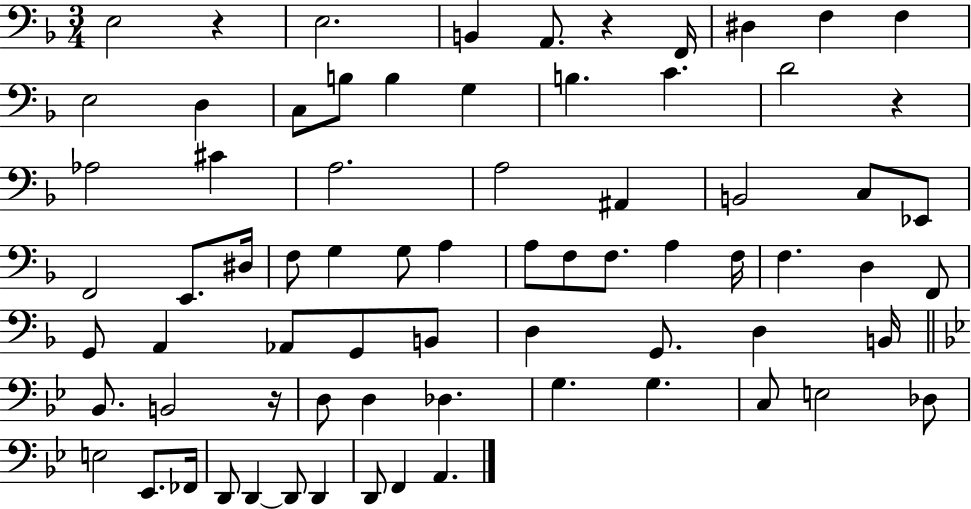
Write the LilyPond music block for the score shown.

{
  \clef bass
  \numericTimeSignature
  \time 3/4
  \key f \major
  e2 r4 | e2. | b,4 a,8. r4 f,16 | dis4 f4 f4 | \break e2 d4 | c8 b8 b4 g4 | b4. c'4. | d'2 r4 | \break aes2 cis'4 | a2. | a2 ais,4 | b,2 c8 ees,8 | \break f,2 e,8. dis16 | f8 g4 g8 a4 | a8 f8 f8. a4 f16 | f4. d4 f,8 | \break g,8 a,4 aes,8 g,8 b,8 | d4 g,8. d4 b,16 | \bar "||" \break \key bes \major bes,8. b,2 r16 | d8 d4 des4. | g4. g4. | c8 e2 des8 | \break e2 ees,8. fes,16 | d,8 d,4~ d,8 d,4 | d,8 f,4 a,4. | \bar "|."
}